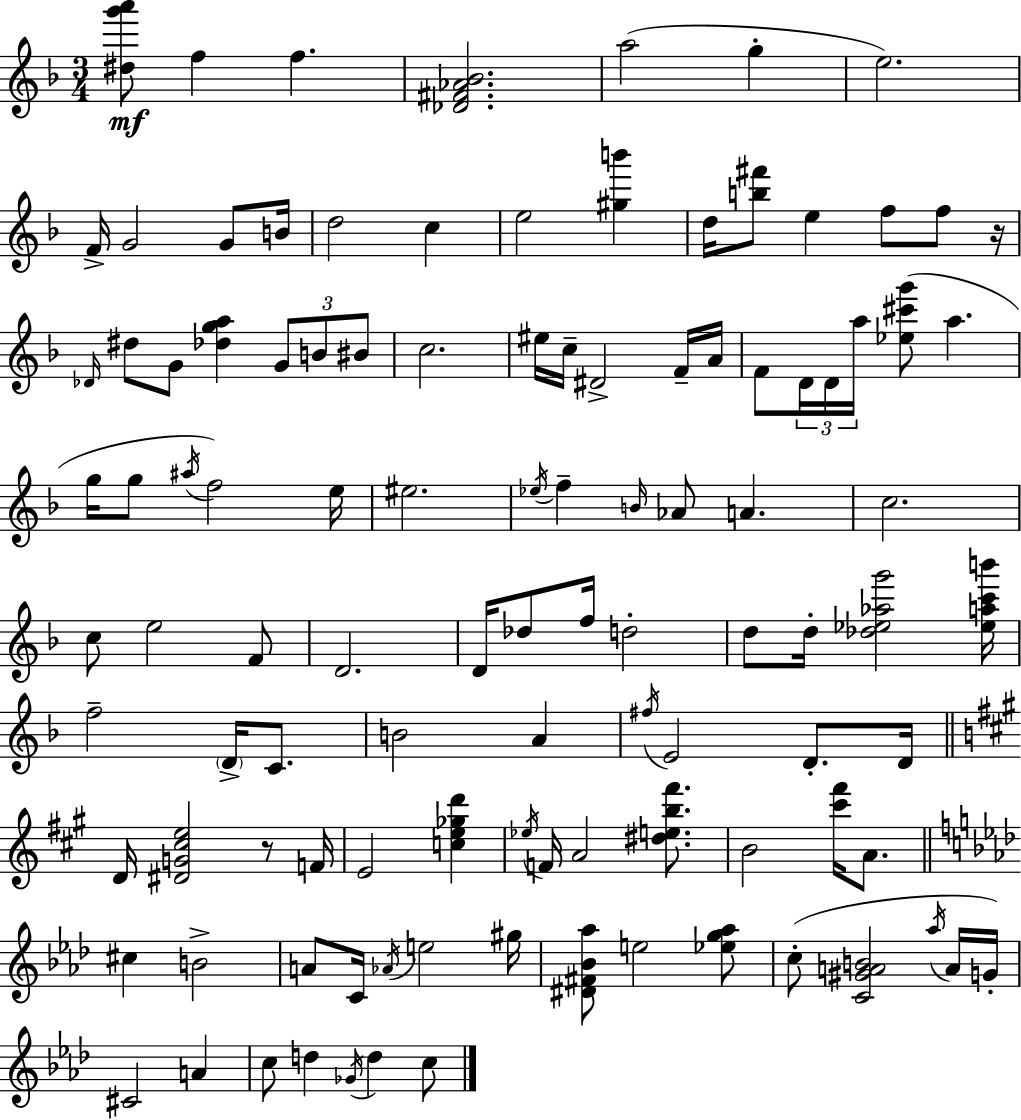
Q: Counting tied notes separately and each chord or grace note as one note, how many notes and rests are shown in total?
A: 108